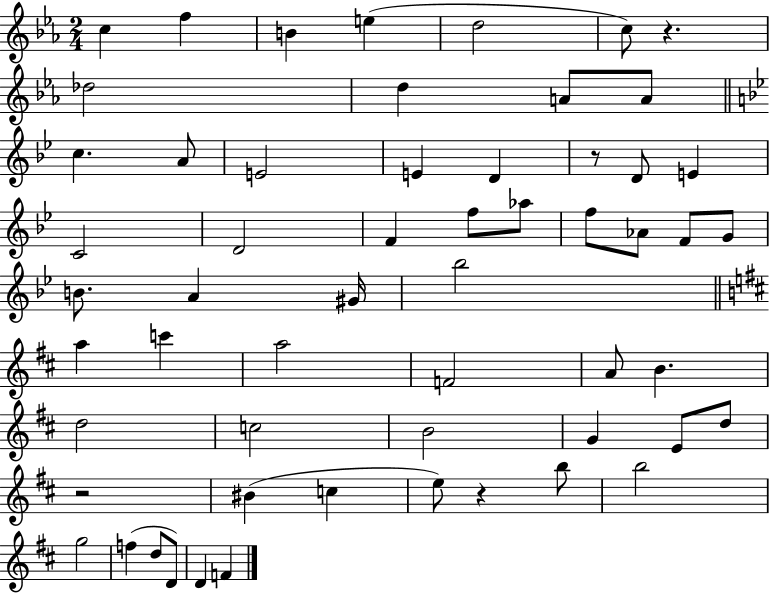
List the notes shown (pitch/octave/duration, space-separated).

C5/q F5/q B4/q E5/q D5/h C5/e R/q. Db5/h D5/q A4/e A4/e C5/q. A4/e E4/h E4/q D4/q R/e D4/e E4/q C4/h D4/h F4/q F5/e Ab5/e F5/e Ab4/e F4/e G4/e B4/e. A4/q G#4/s Bb5/h A5/q C6/q A5/h F4/h A4/e B4/q. D5/h C5/h B4/h G4/q E4/e D5/e R/h B#4/q C5/q E5/e R/q B5/e B5/h G5/h F5/q D5/e D4/e D4/q F4/q